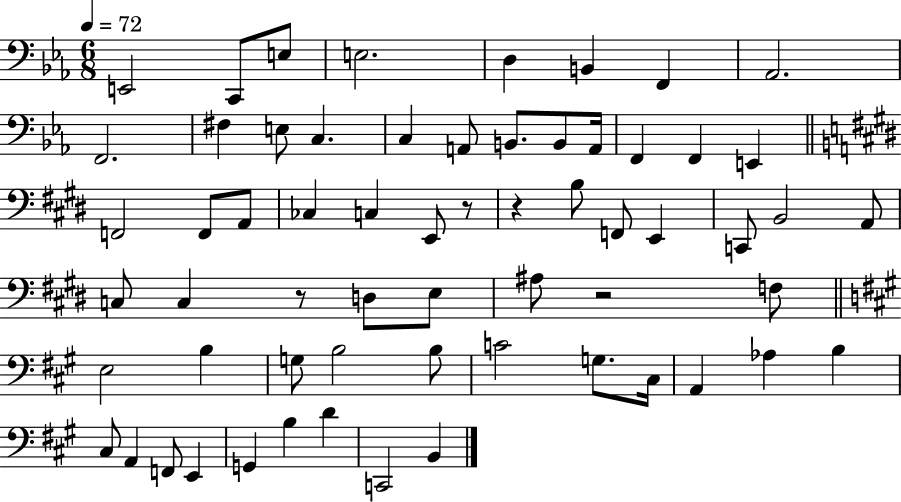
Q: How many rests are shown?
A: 4